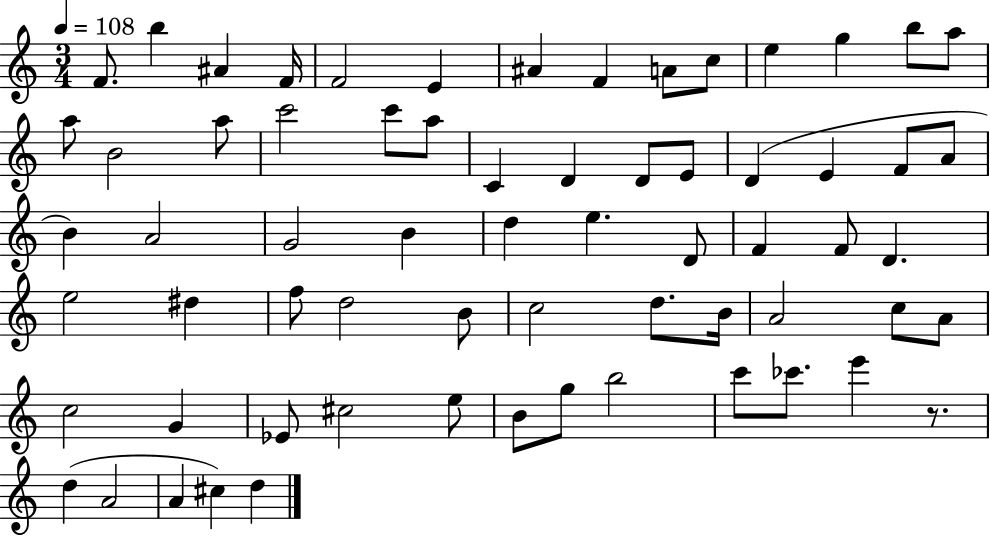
F4/e. B5/q A#4/q F4/s F4/h E4/q A#4/q F4/q A4/e C5/e E5/q G5/q B5/e A5/e A5/e B4/h A5/e C6/h C6/e A5/e C4/q D4/q D4/e E4/e D4/q E4/q F4/e A4/e B4/q A4/h G4/h B4/q D5/q E5/q. D4/e F4/q F4/e D4/q. E5/h D#5/q F5/e D5/h B4/e C5/h D5/e. B4/s A4/h C5/e A4/e C5/h G4/q Eb4/e C#5/h E5/e B4/e G5/e B5/h C6/e Cb6/e. E6/q R/e. D5/q A4/h A4/q C#5/q D5/q